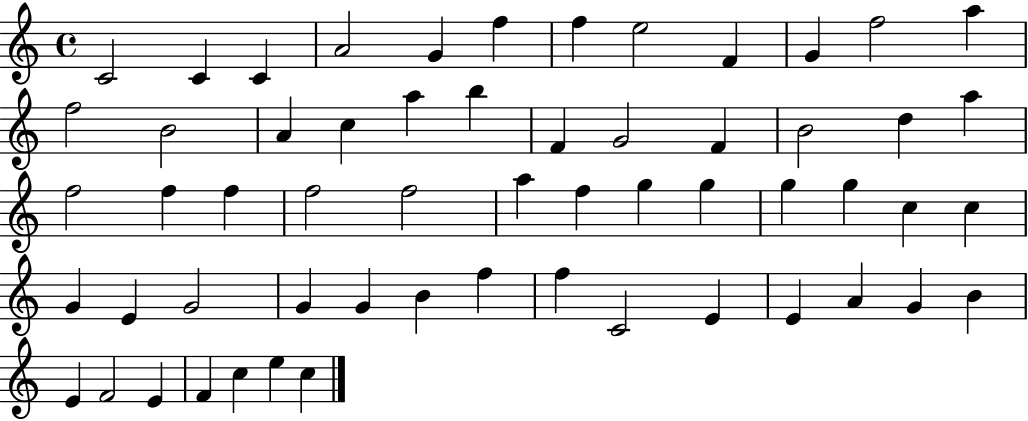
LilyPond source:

{
  \clef treble
  \time 4/4
  \defaultTimeSignature
  \key c \major
  c'2 c'4 c'4 | a'2 g'4 f''4 | f''4 e''2 f'4 | g'4 f''2 a''4 | \break f''2 b'2 | a'4 c''4 a''4 b''4 | f'4 g'2 f'4 | b'2 d''4 a''4 | \break f''2 f''4 f''4 | f''2 f''2 | a''4 f''4 g''4 g''4 | g''4 g''4 c''4 c''4 | \break g'4 e'4 g'2 | g'4 g'4 b'4 f''4 | f''4 c'2 e'4 | e'4 a'4 g'4 b'4 | \break e'4 f'2 e'4 | f'4 c''4 e''4 c''4 | \bar "|."
}